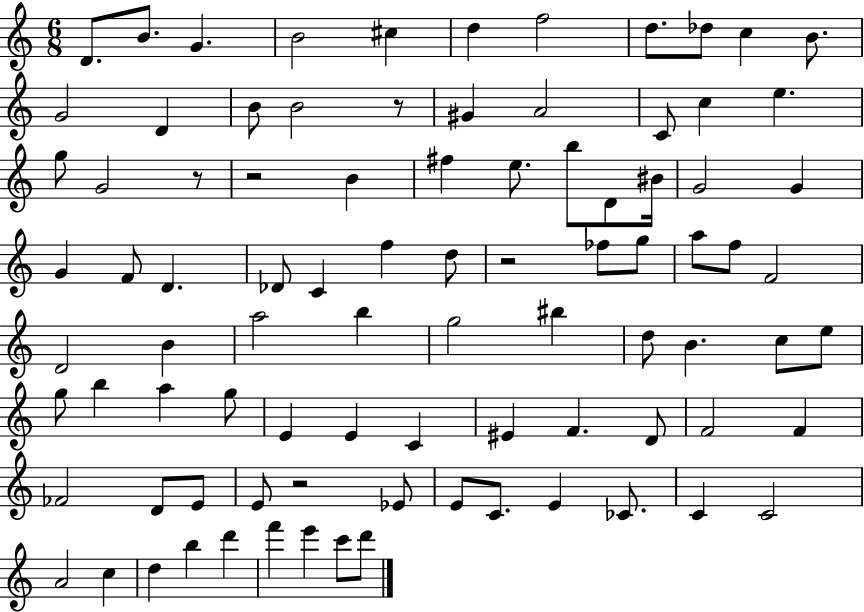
{
  \clef treble
  \numericTimeSignature
  \time 6/8
  \key c \major
  d'8. b'8. g'4. | b'2 cis''4 | d''4 f''2 | d''8. des''8 c''4 b'8. | \break g'2 d'4 | b'8 b'2 r8 | gis'4 a'2 | c'8 c''4 e''4. | \break g''8 g'2 r8 | r2 b'4 | fis''4 e''8. b''8 d'8 bis'16 | g'2 g'4 | \break g'4 f'8 d'4. | des'8 c'4 f''4 d''8 | r2 fes''8 g''8 | a''8 f''8 f'2 | \break d'2 b'4 | a''2 b''4 | g''2 bis''4 | d''8 b'4. c''8 e''8 | \break g''8 b''4 a''4 g''8 | e'4 e'4 c'4 | eis'4 f'4. d'8 | f'2 f'4 | \break fes'2 d'8 e'8 | e'8 r2 ees'8 | e'8 c'8. e'4 ces'8. | c'4 c'2 | \break a'2 c''4 | d''4 b''4 d'''4 | f'''4 e'''4 c'''8 d'''8 | \bar "|."
}